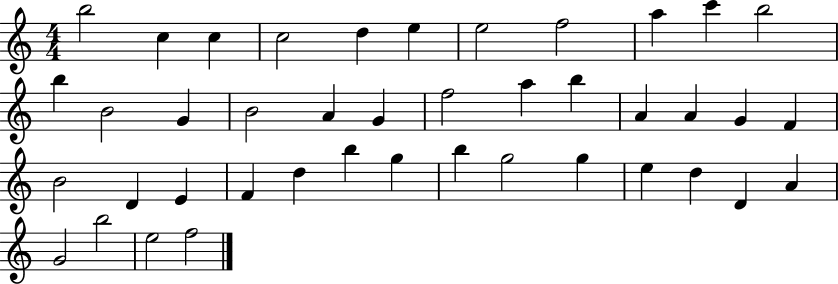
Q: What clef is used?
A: treble